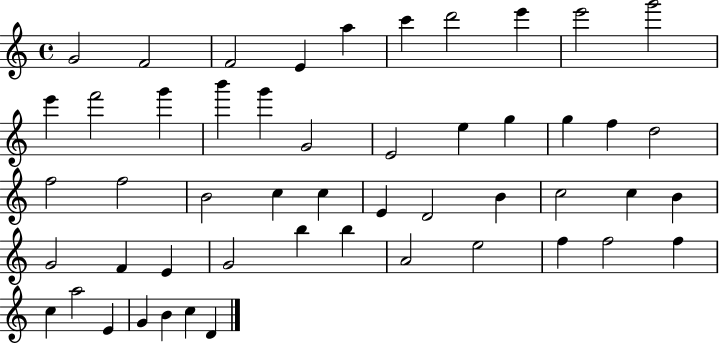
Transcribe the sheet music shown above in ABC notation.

X:1
T:
M:C
L:1/8
K:C
G4 F4 | F4 E2 a2 | c'2 d'4 e'2 | e'4 g'4 |
e'2 f'4 g'2 | b'2 g'2 G4 | E4 e2 g2 | g2 f2 d4 |
f4 f4 | B4 c2 c2 | E2 D4 B2 | c4 c2 B2 |
G4 F2 E2 | G4 b2 b2 | A4 e4 | f2 f4 f2 |
c2 a4 E2 | G2 B2 c2 D2 |]